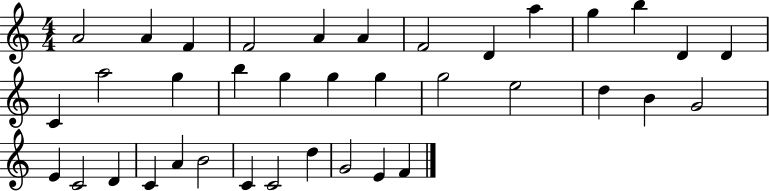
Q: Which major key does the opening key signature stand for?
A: C major